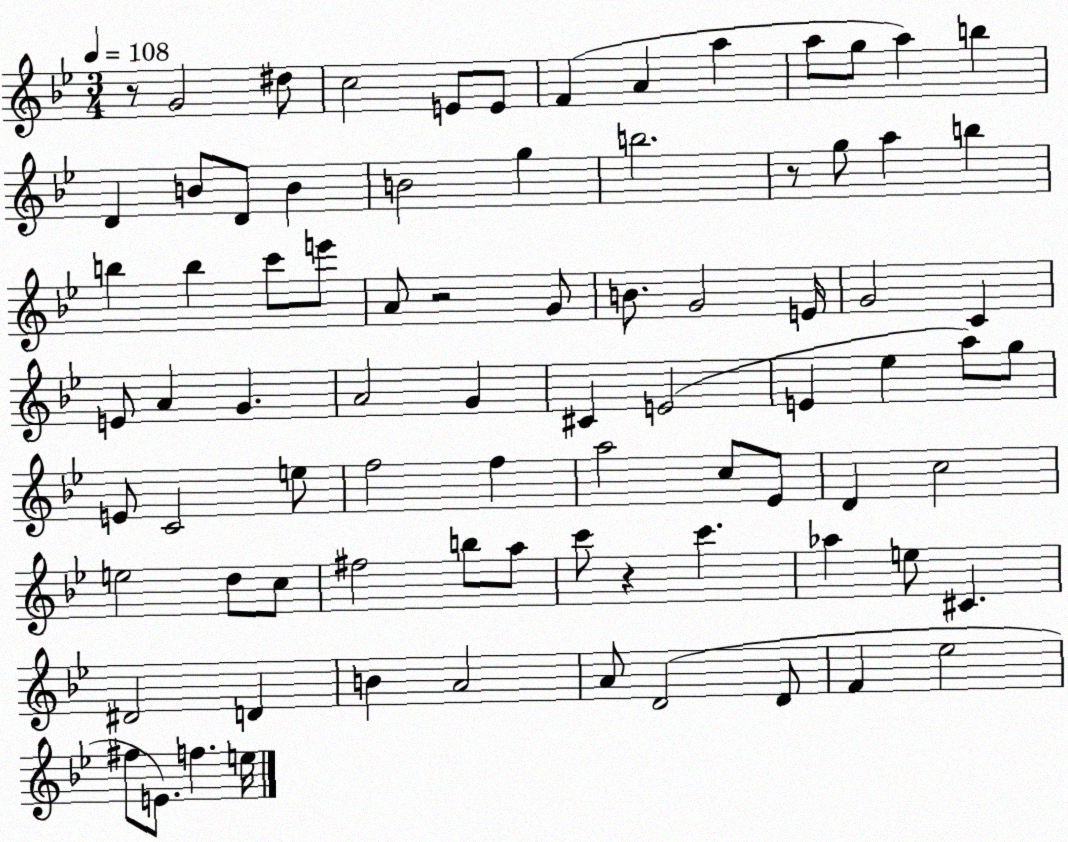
X:1
T:
M:3/4
L:1/8
Q:1/4=108
K:Bb
z G4 ^d | c4 =E =E | (F2 A2 a2 | a g a2) =b2 |
D2 =B D =B2 | =B4 g2 | =b6 | z g a2 =b2 |
=b2 =b2 c' =e' | A z4 G | =B3/2 G4 =E/2 | G4 C2 |
=E A2 G3 | A4 G2 | ^C2 (=E4 | =E2 _e2 a) g |
=E C4 =e | f4 f2 | a4 c E | D2 c4 |
=e4 d c | ^f4 =b a | c' z2 c'3 | _a2 =e ^C3 |
^D4 =D2 | =B2 A4 | A (D4 D | F2 e4 |
^f =E3/2) =f3 =e/2 |]